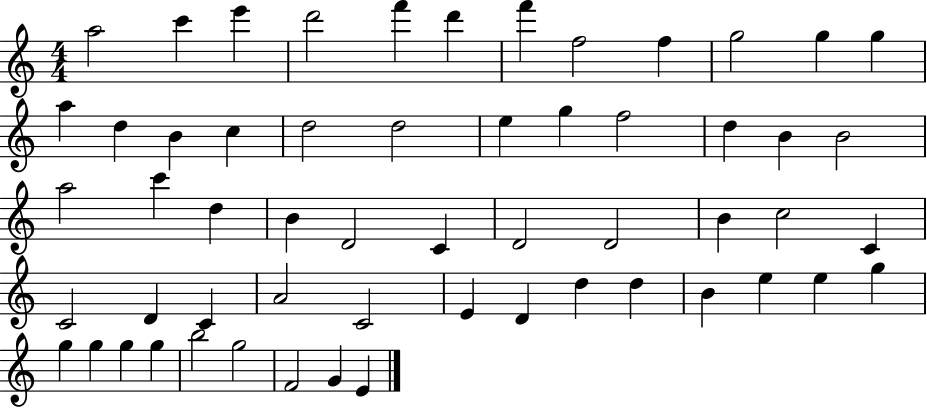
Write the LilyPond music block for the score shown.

{
  \clef treble
  \numericTimeSignature
  \time 4/4
  \key c \major
  a''2 c'''4 e'''4 | d'''2 f'''4 d'''4 | f'''4 f''2 f''4 | g''2 g''4 g''4 | \break a''4 d''4 b'4 c''4 | d''2 d''2 | e''4 g''4 f''2 | d''4 b'4 b'2 | \break a''2 c'''4 d''4 | b'4 d'2 c'4 | d'2 d'2 | b'4 c''2 c'4 | \break c'2 d'4 c'4 | a'2 c'2 | e'4 d'4 d''4 d''4 | b'4 e''4 e''4 g''4 | \break g''4 g''4 g''4 g''4 | b''2 g''2 | f'2 g'4 e'4 | \bar "|."
}